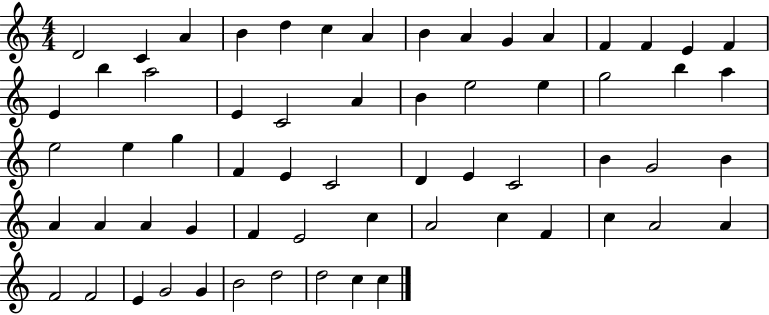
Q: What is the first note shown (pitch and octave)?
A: D4